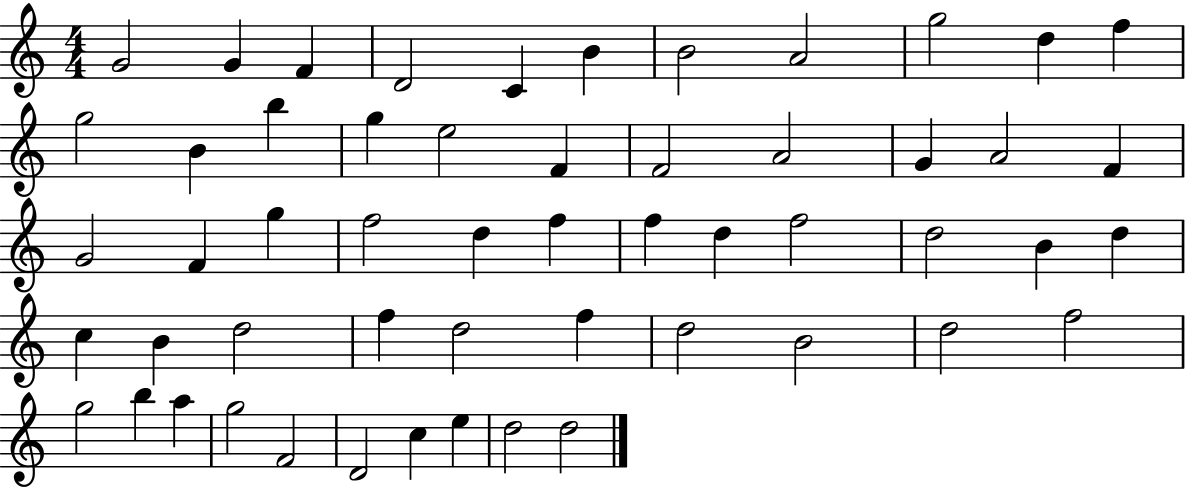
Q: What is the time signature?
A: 4/4